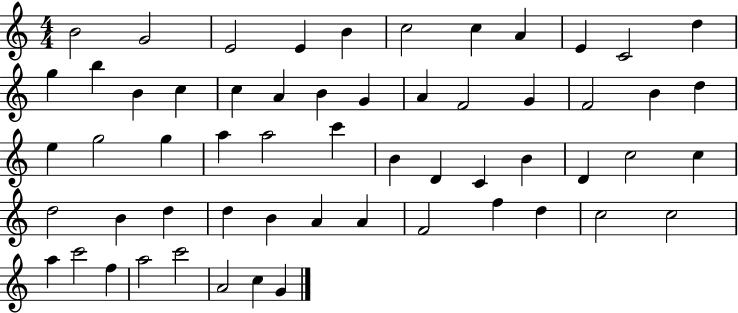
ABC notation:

X:1
T:
M:4/4
L:1/8
K:C
B4 G4 | E4 E2 B2 | c4 c2 A2 | E2 C4 d2 |
g2 b2 B2 c2 | c2 A2 B2 G2 | A2 F4 G2 | F4 B2 d2 |
e2 g4 g2 | a2 a4 c'2 | B2 D2 C2 B2 | D2 c4 c2 |
d4 B2 d2 | d2 B2 A2 A2 | F4 f2 d2 | c4 c4 |
a2 c'4 f2 | a4 c'4 | A4 c2 G2 |]